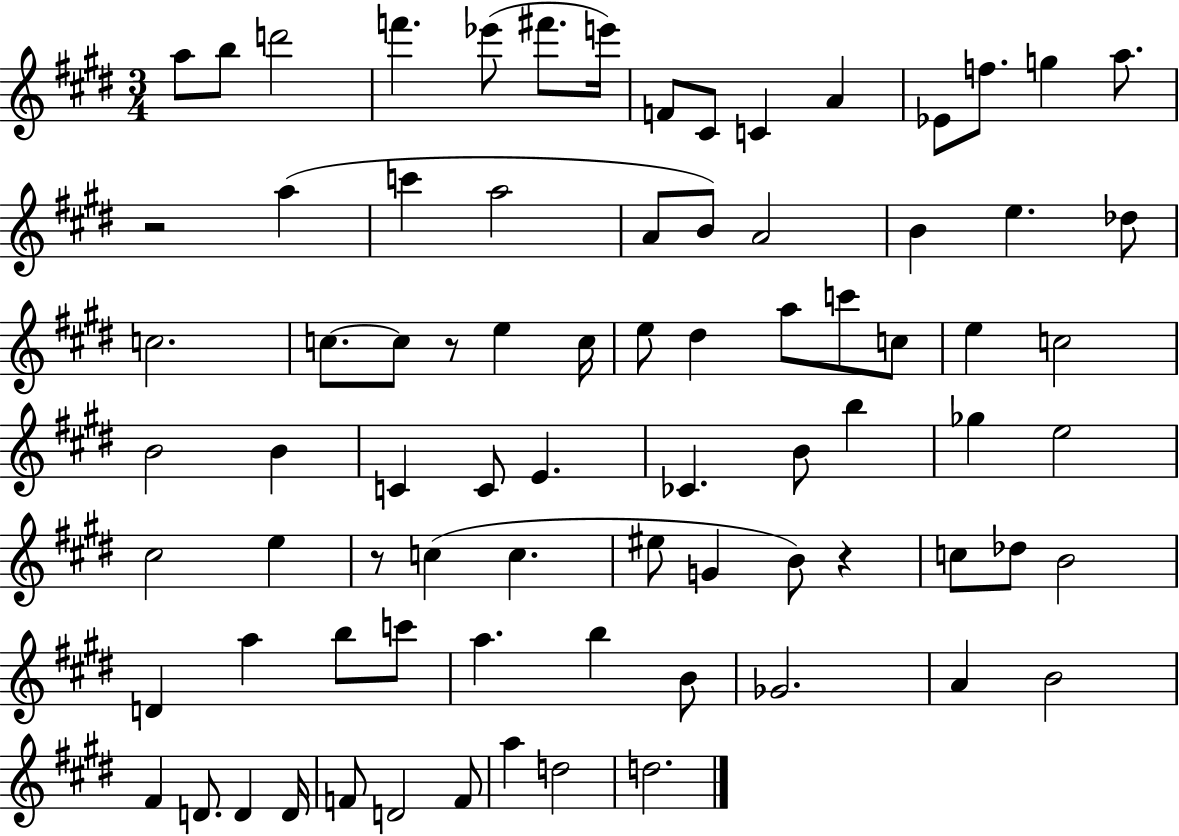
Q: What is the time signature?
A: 3/4